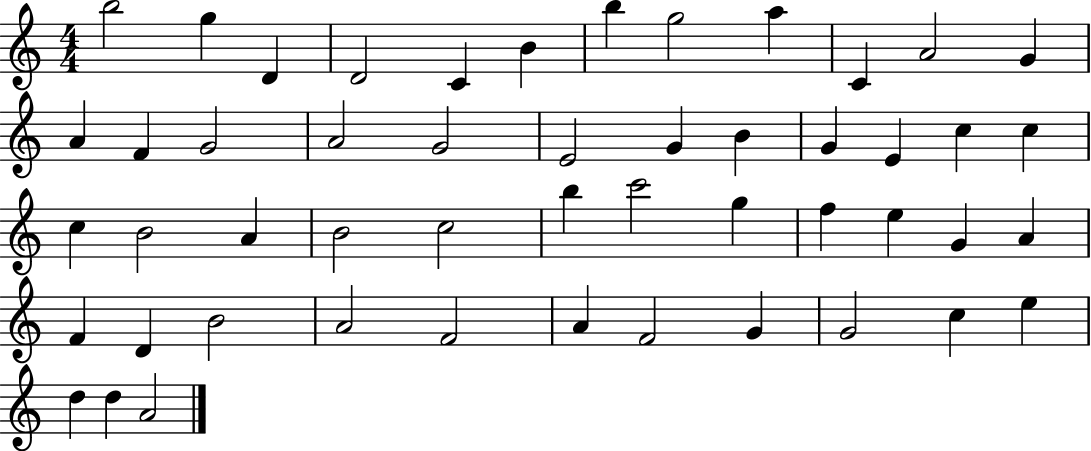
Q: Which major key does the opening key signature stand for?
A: C major